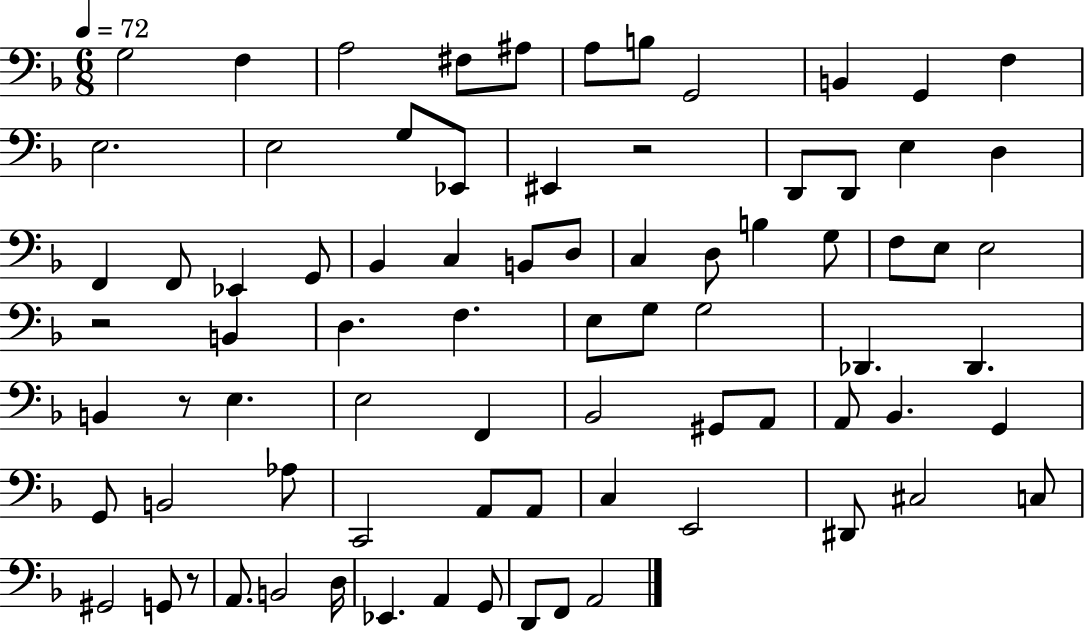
{
  \clef bass
  \numericTimeSignature
  \time 6/8
  \key f \major
  \tempo 4 = 72
  g2 f4 | a2 fis8 ais8 | a8 b8 g,2 | b,4 g,4 f4 | \break e2. | e2 g8 ees,8 | eis,4 r2 | d,8 d,8 e4 d4 | \break f,4 f,8 ees,4 g,8 | bes,4 c4 b,8 d8 | c4 d8 b4 g8 | f8 e8 e2 | \break r2 b,4 | d4. f4. | e8 g8 g2 | des,4. des,4. | \break b,4 r8 e4. | e2 f,4 | bes,2 gis,8 a,8 | a,8 bes,4. g,4 | \break g,8 b,2 aes8 | c,2 a,8 a,8 | c4 e,2 | dis,8 cis2 c8 | \break gis,2 g,8 r8 | a,8. b,2 d16 | ees,4. a,4 g,8 | d,8 f,8 a,2 | \break \bar "|."
}